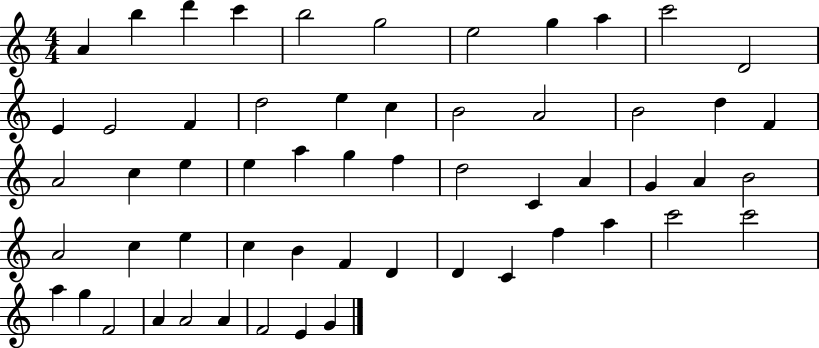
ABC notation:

X:1
T:
M:4/4
L:1/8
K:C
A2 b2 d'2 c'2 | b4 g4 | e4 g2 a2 | c'4 D4 |
E2 E4 F2 | d4 e2 c2 | B4 A4 | B4 d2 F2 |
A4 c2 e2 | e2 a2 g2 f2 | d4 C2 A2 | G2 A2 B4 |
A4 c2 e2 | c2 B2 F2 D2 | D2 C2 f2 a2 | c'4 c'4 |
a2 g2 F4 | A2 A4 A2 | F4 E2 G2 |]